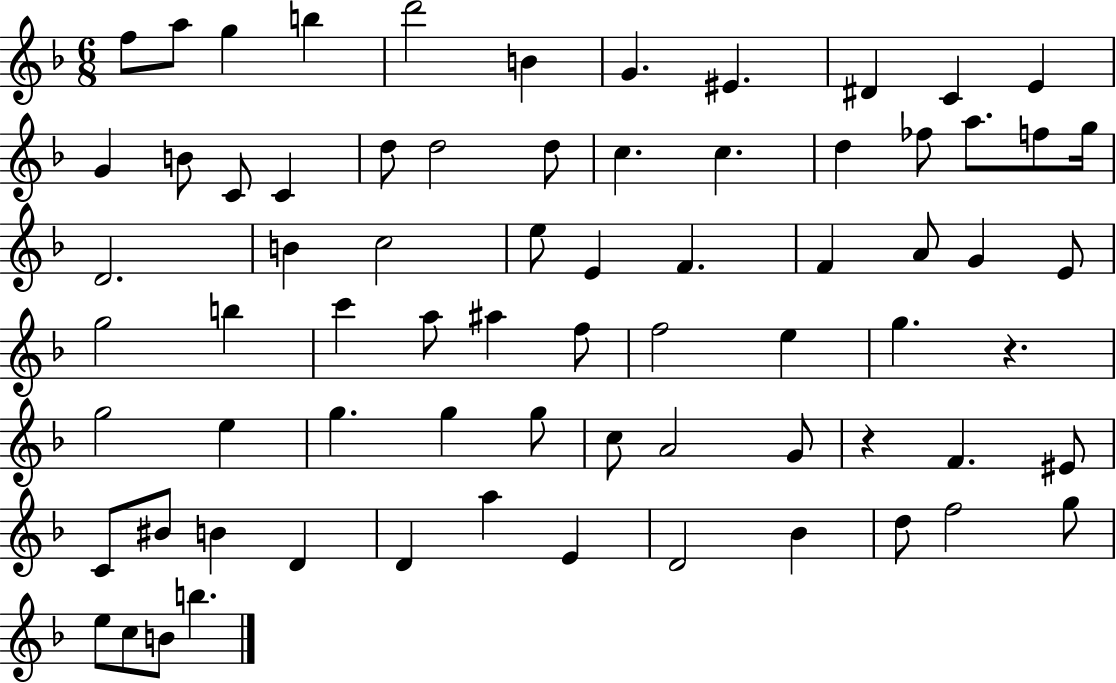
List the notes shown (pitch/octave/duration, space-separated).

F5/e A5/e G5/q B5/q D6/h B4/q G4/q. E#4/q. D#4/q C4/q E4/q G4/q B4/e C4/e C4/q D5/e D5/h D5/e C5/q. C5/q. D5/q Fb5/e A5/e. F5/e G5/s D4/h. B4/q C5/h E5/e E4/q F4/q. F4/q A4/e G4/q E4/e G5/h B5/q C6/q A5/e A#5/q F5/e F5/h E5/q G5/q. R/q. G5/h E5/q G5/q. G5/q G5/e C5/e A4/h G4/e R/q F4/q. E#4/e C4/e B#4/e B4/q D4/q D4/q A5/q E4/q D4/h Bb4/q D5/e F5/h G5/e E5/e C5/e B4/e B5/q.